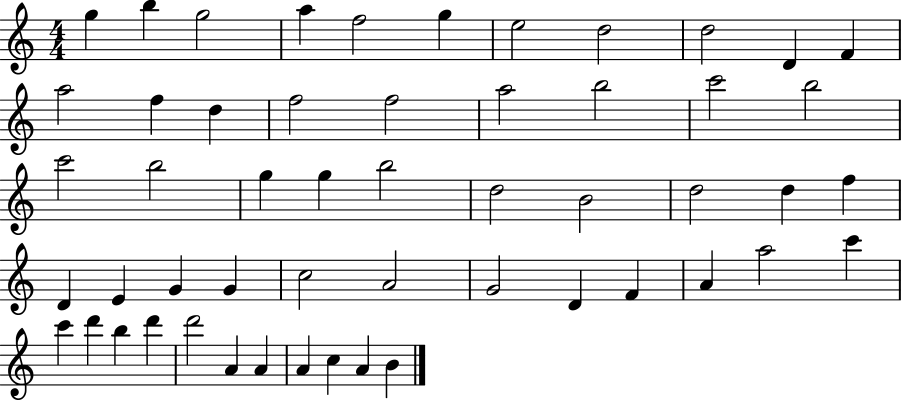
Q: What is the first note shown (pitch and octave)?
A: G5